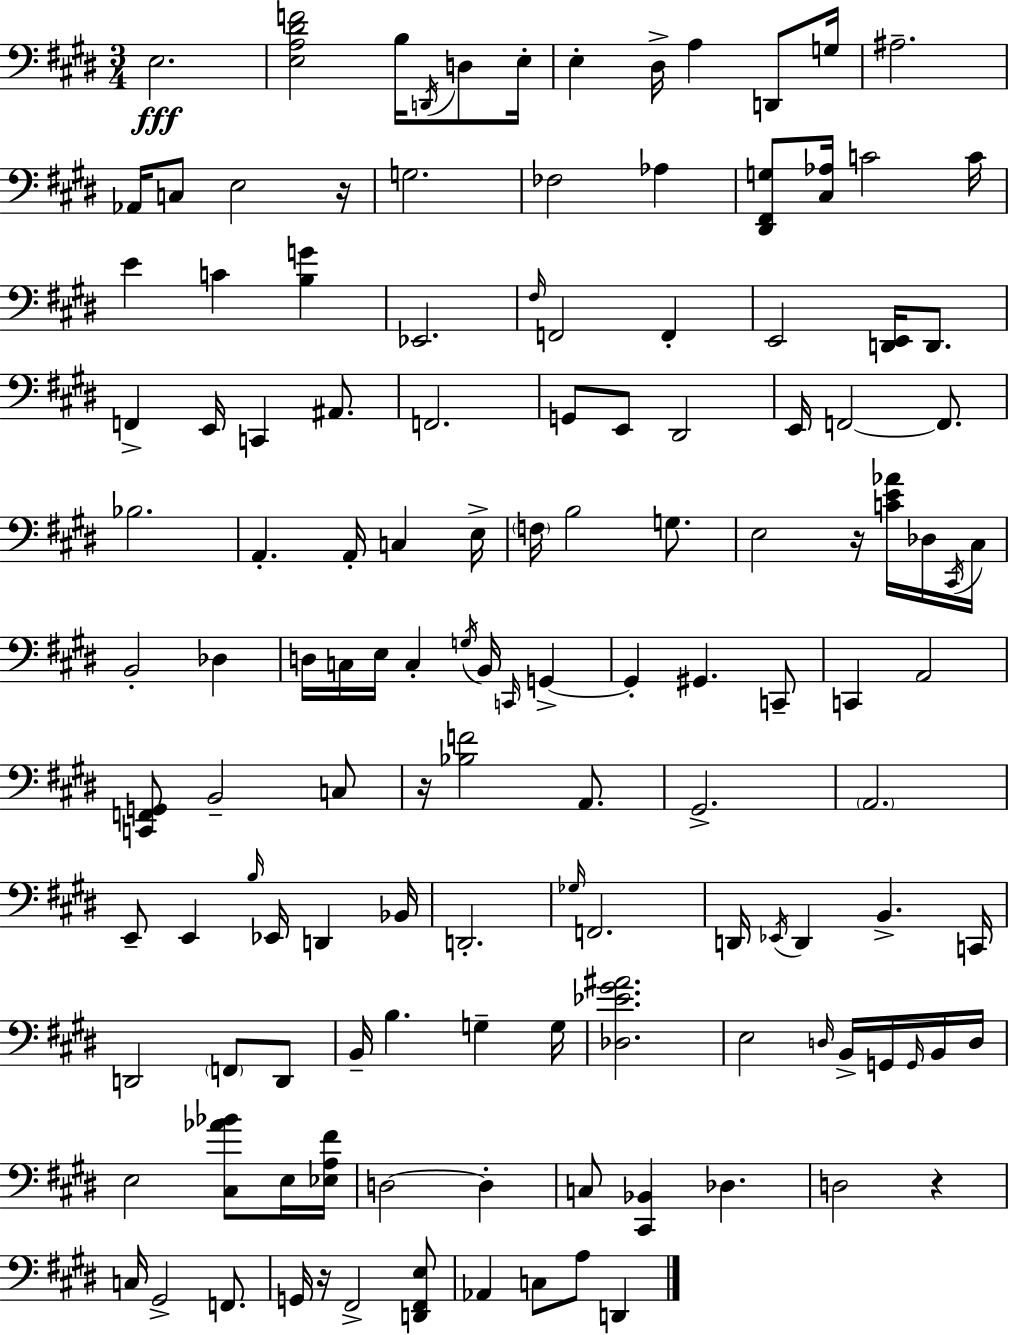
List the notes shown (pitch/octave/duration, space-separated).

E3/h. [E3,A3,D#4,F4]/h B3/s {D2/s} D3/e E3/s E3/q D#3/s A3/q D2/e G3/s A#3/h. Ab2/s C3/e E3/h R/s G3/h. Fb3/h Ab3/q [D#2,F#2,G3]/e [C#3,Ab3]/s C4/h C4/s E4/q C4/q [B3,G4]/q Eb2/h. {F#3/s} F2/h F2/q E2/h [D2,E2]/s D2/e. F2/q E2/s C2/q A#2/e. F2/h. G2/e E2/e D#2/h E2/s F2/h F2/e. Bb3/h. A2/q. A2/s C3/q E3/s F3/s B3/h G3/e. E3/h R/s [C4,E4,Ab4]/s Db3/s {C#2/s} C#3/s B2/h Db3/q D3/s C3/s E3/s C3/q {G3/s} B2/s {C2/s} G2/q G2/q G#2/q. C2/e C2/q A2/h [C2,F2,G2]/e B2/h C3/e R/s [Bb3,F4]/h A2/e. G#2/h. A2/h. E2/e E2/q {B3/s} Eb2/s D2/q Bb2/s D2/h. {Gb3/s} F2/h. D2/s {Eb2/s} D2/q B2/q. C2/s D2/h F2/e D2/e B2/s B3/q. G3/q G3/s [Db3,Eb4,G#4,A#4]/h. E3/h {D3/s} B2/s G2/s {G2/s} B2/s D3/s E3/h [C#3,Ab4,Bb4]/e E3/s [Eb3,A3,F#4]/s D3/h D3/q C3/e [C#2,Bb2]/q Db3/q. D3/h R/q C3/s G#2/h F2/e. G2/s R/s F#2/h [D2,F#2,E3]/e Ab2/q C3/e A3/e D2/q